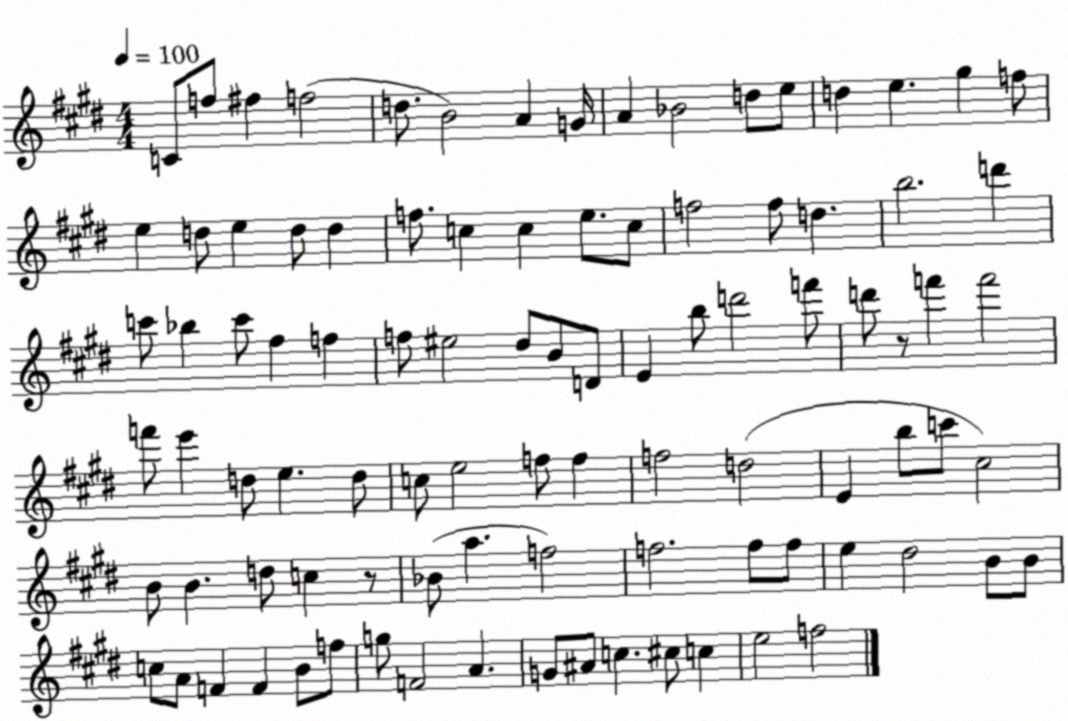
X:1
T:
M:4/4
L:1/8
Q:1/4=100
K:E
=C =f ^f2 (=f4 | =d3/2 B4) A2 =G/2 | A2 _B4 =d e | =d2 e3 g2 =f |
e2 =d e2 =d =d2 | =f3/2 =c2 =c2 e3/2 =c | =f4 =f =d3 | b6 =d'2 |
=c' _b2 =c' f2 =f2 | =f ^e4 d B =D | E2 b =d'4 =f' | =d' z =f'2 =f'4 |
=f' e'2 =d e3 =d | =c e4 =f =f2 | =f4 (=d4 | E2 b =c' ^c4) |
B B3 =d =c2 z | (_B a3 =f4) | =f6 =f =f | e2 d4 B B |
=c A =F2 =F2 B =f | =g =F4 A3 | =G ^A =c3 ^c =c2 | e4 =f4 |]